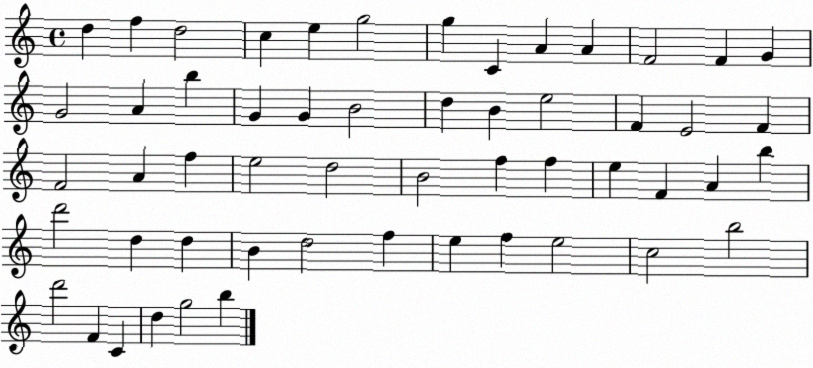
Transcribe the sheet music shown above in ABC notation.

X:1
T:
M:C
L:1/8
K:C
d2 f2 d4 | c2 e2 g4 | g2 C2 A2 A2 | F4 F2 G2 |
G4 A2 b2 | G2 G2 B4 | d2 B2 e4 | F2 E4 F2 |
F4 A2 f2 | e4 d4 | B4 f2 f2 | e2 F2 A2 b2 |
d'4 d2 d2 | B2 d4 f2 | e2 f2 e4 | c4 b4 |
d'4 F2 C2 | d2 g4 b2 |]